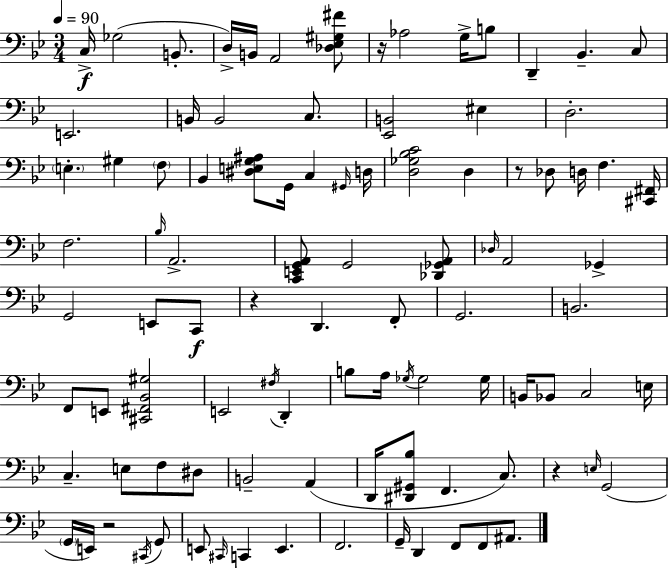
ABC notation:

X:1
T:
M:3/4
L:1/8
Q:1/4=90
K:Gm clef=bass
!f!!accent!C,/2 (_G,4 .=B,,3/2 | !accent!D,/2) =B,,/2 A,,4 [_D,E,^G,^F] | z/2 _A,4 !accent!G,/2 =B, | !tenuto!D,,2 !tenuto!B,,3 C, |
=E,,6 | =B,,/2 =B,,4 C,3/2 | [E,,=B,,]4 ^E,2 | .D,6 |
.=E,3 ^G,2 F, | B,,2 [^D,=E,G,^A,] G,,/2 C,2 {^G,,/2} =D,/2 | [D,_G,B,C]4 D,2 | z _D, =D,/2 F,3 [^C,,^F,,]/2 |
F,6 | {B,/2} !accent!A,,6 | [C,,=E,,G,,A,,] G,,4 [_D,,_G,,A,,] | {_D,/2} A,,4 !accent!_G,,2 |
G,,4 =E,, !f!C,, | z2 D,,3 .F,, | G,,6 | =B,,6 |
F,, =E,, [^C,,^F,,B,,^G,]4 | =E,,4 {/^F,/2} .D,,2 | =B, A,/2 {/_G,/2} _G,4 _G,/2 | =B,,/2 _B,, C,4 =E,/2 |
!tenuto!C,3 =E, F, ^D, | !tenuto!=B,,4 (A,,2 | D,,/2 [^D,,^G,,B,] F,,3 C,3/2) | z2 {=E,/2} (G,,4 |
G,,/2 =E,,/2) z4 {/^C,,/2} G,, | =E,, {^C,,/2} =C,,2 =E,,3 | F,,6 | !tenuto!G,,/2 D,,2 F,, F,, ^A,,3/2 |]